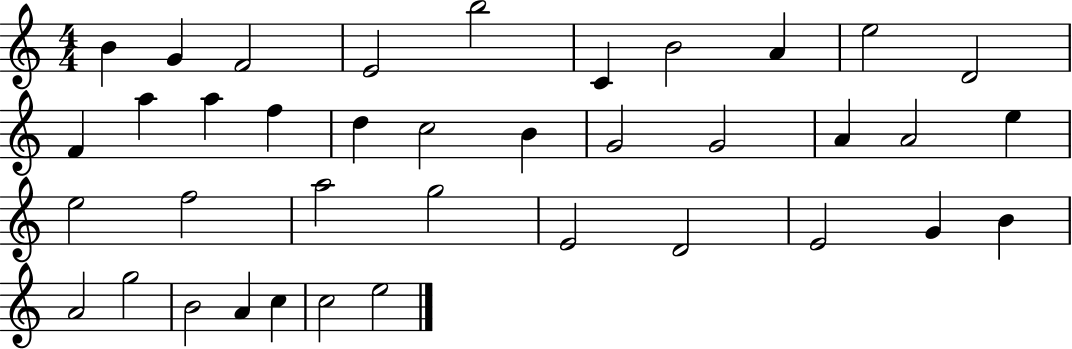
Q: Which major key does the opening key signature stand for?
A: C major